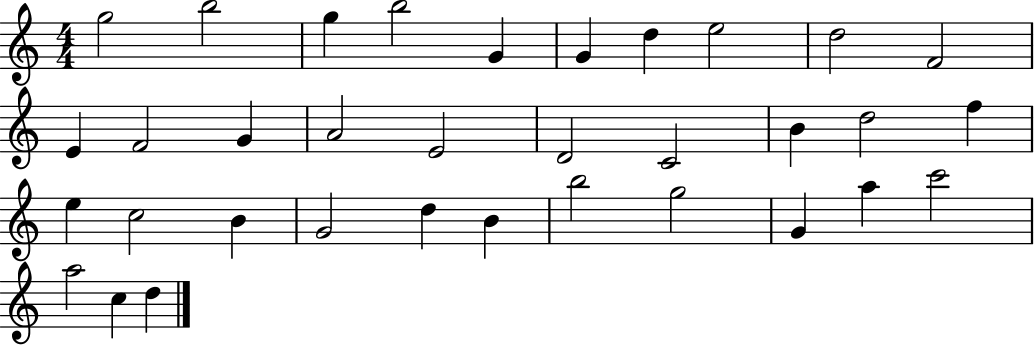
G5/h B5/h G5/q B5/h G4/q G4/q D5/q E5/h D5/h F4/h E4/q F4/h G4/q A4/h E4/h D4/h C4/h B4/q D5/h F5/q E5/q C5/h B4/q G4/h D5/q B4/q B5/h G5/h G4/q A5/q C6/h A5/h C5/q D5/q